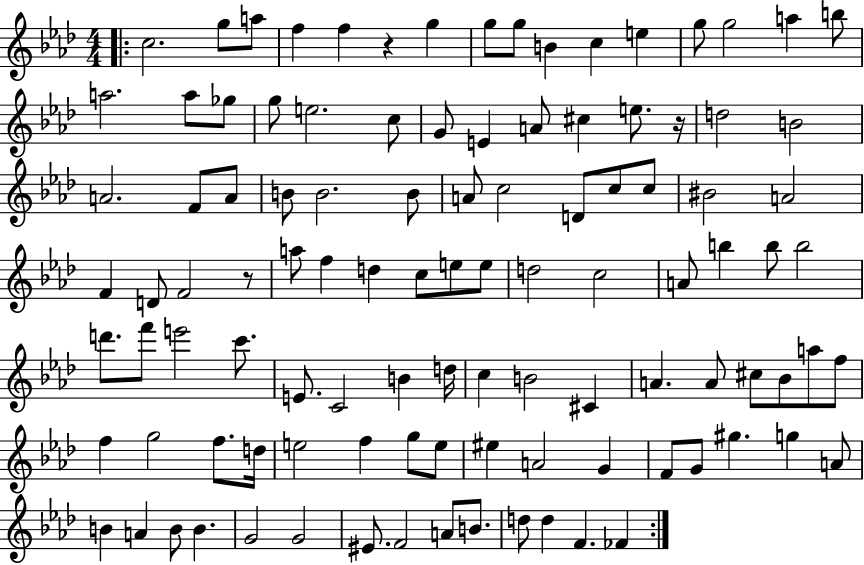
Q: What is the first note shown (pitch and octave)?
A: C5